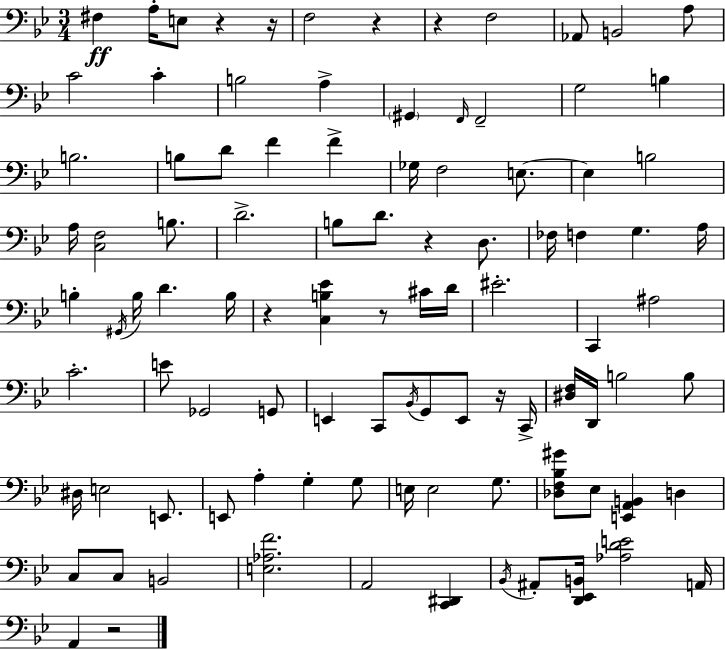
F#3/q A3/s E3/e R/q R/s F3/h R/q R/q F3/h Ab2/e B2/h A3/e C4/h C4/q B3/h A3/q G#2/q {F2/s} F2/h G3/h B3/q B3/h. B3/e D4/e F4/q F4/q Gb3/s F3/h E3/e. E3/q B3/h A3/s [C3,F3]/h B3/e. D4/h. B3/e D4/e. R/q D3/e. Fb3/s F3/q G3/q. A3/s B3/q {G#2/s} B3/s D4/q. B3/s R/q [C3,B3,Eb4]/q R/e C#4/s D4/s E#4/h. C2/q A#3/h C4/h. E4/e Gb2/h G2/e E2/q C2/e {Bb2/s} G2/e E2/e R/s C2/s [D#3,F3]/s D2/s B3/h B3/e D#3/s E3/h E2/e. E2/e A3/q G3/q G3/e E3/s E3/h G3/e. [Db3,F3,Bb3,G#4]/e Eb3/e [E2,A2,B2]/q D3/q C3/e C3/e B2/h [E3,Ab3,F4]/h. A2/h [C2,D#2]/q {Bb2/s} A#2/e [D2,Eb2,B2]/s [Ab3,D4,E4]/h A2/s A2/q R/h